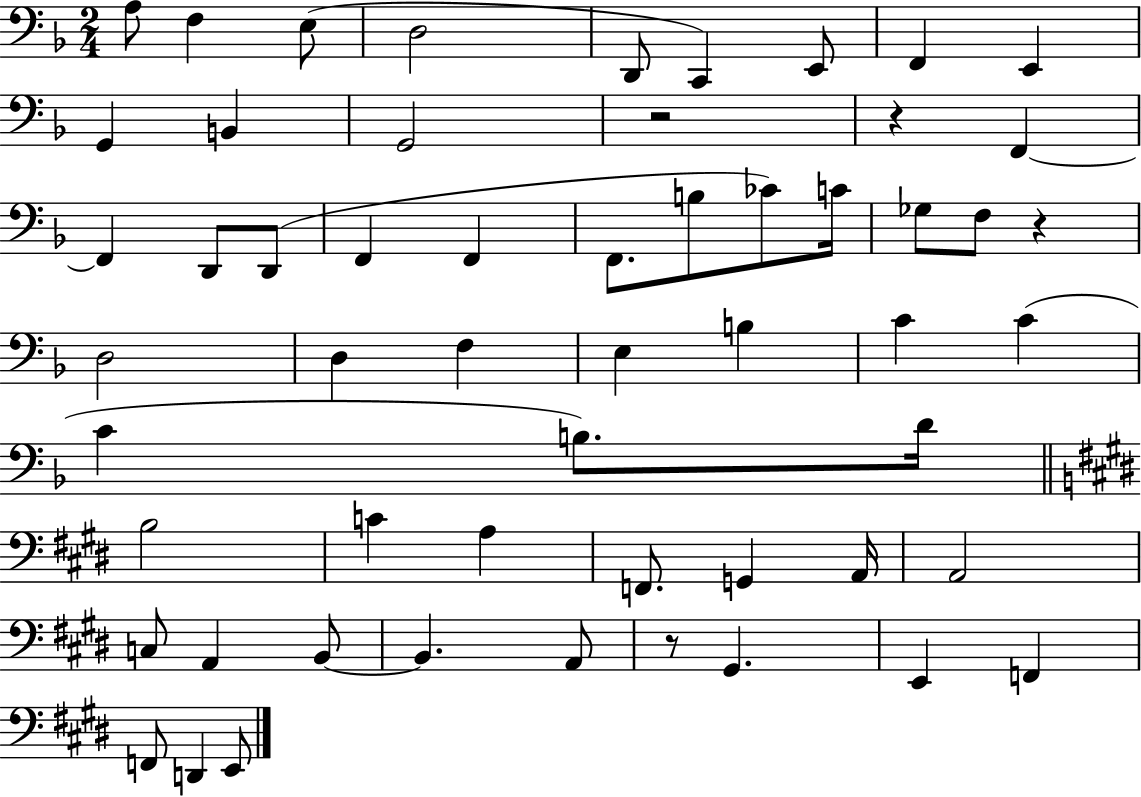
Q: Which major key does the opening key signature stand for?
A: F major